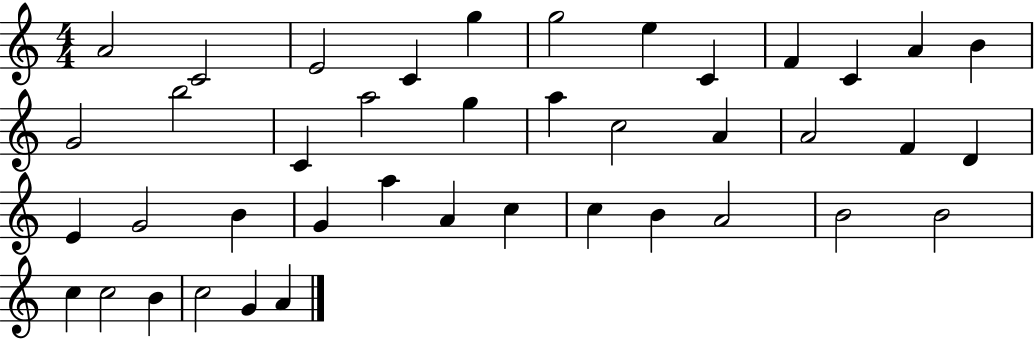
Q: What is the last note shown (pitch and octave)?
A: A4